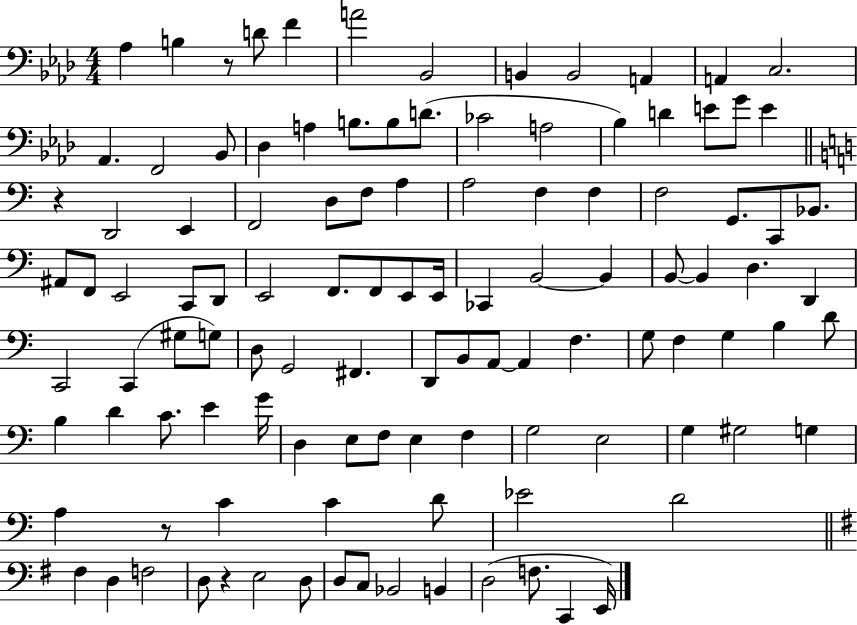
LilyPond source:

{
  \clef bass
  \numericTimeSignature
  \time 4/4
  \key aes \major
  aes4 b4 r8 d'8 f'4 | a'2 bes,2 | b,4 b,2 a,4 | a,4 c2. | \break aes,4. f,2 bes,8 | des4 a4 b8. b8 d'8.( | ces'2 a2 | bes4) d'4 e'8 g'8 e'4 | \break \bar "||" \break \key c \major r4 d,2 e,4 | f,2 d8 f8 a4 | a2 f4 f4 | f2 g,8. c,8 bes,8. | \break ais,8 f,8 e,2 c,8 d,8 | e,2 f,8. f,8 e,8 e,16 | ces,4 b,2~ b,4 | b,8~ b,4 d4. d,4 | \break c,2 c,4( gis8 g8) | d8 g,2 fis,4. | d,8 b,8 a,8~ a,4 f4. | g8 f4 g4 b4 d'8 | \break b4 d'4 c'8. e'4 g'16 | d4 e8 f8 e4 f4 | g2 e2 | g4 gis2 g4 | \break a4 r8 c'4 c'4 d'8 | ees'2 d'2 | \bar "||" \break \key g \major fis4 d4 f2 | d8 r4 e2 d8 | d8 c8 bes,2 b,4 | d2( f8. c,4 e,16) | \break \bar "|."
}